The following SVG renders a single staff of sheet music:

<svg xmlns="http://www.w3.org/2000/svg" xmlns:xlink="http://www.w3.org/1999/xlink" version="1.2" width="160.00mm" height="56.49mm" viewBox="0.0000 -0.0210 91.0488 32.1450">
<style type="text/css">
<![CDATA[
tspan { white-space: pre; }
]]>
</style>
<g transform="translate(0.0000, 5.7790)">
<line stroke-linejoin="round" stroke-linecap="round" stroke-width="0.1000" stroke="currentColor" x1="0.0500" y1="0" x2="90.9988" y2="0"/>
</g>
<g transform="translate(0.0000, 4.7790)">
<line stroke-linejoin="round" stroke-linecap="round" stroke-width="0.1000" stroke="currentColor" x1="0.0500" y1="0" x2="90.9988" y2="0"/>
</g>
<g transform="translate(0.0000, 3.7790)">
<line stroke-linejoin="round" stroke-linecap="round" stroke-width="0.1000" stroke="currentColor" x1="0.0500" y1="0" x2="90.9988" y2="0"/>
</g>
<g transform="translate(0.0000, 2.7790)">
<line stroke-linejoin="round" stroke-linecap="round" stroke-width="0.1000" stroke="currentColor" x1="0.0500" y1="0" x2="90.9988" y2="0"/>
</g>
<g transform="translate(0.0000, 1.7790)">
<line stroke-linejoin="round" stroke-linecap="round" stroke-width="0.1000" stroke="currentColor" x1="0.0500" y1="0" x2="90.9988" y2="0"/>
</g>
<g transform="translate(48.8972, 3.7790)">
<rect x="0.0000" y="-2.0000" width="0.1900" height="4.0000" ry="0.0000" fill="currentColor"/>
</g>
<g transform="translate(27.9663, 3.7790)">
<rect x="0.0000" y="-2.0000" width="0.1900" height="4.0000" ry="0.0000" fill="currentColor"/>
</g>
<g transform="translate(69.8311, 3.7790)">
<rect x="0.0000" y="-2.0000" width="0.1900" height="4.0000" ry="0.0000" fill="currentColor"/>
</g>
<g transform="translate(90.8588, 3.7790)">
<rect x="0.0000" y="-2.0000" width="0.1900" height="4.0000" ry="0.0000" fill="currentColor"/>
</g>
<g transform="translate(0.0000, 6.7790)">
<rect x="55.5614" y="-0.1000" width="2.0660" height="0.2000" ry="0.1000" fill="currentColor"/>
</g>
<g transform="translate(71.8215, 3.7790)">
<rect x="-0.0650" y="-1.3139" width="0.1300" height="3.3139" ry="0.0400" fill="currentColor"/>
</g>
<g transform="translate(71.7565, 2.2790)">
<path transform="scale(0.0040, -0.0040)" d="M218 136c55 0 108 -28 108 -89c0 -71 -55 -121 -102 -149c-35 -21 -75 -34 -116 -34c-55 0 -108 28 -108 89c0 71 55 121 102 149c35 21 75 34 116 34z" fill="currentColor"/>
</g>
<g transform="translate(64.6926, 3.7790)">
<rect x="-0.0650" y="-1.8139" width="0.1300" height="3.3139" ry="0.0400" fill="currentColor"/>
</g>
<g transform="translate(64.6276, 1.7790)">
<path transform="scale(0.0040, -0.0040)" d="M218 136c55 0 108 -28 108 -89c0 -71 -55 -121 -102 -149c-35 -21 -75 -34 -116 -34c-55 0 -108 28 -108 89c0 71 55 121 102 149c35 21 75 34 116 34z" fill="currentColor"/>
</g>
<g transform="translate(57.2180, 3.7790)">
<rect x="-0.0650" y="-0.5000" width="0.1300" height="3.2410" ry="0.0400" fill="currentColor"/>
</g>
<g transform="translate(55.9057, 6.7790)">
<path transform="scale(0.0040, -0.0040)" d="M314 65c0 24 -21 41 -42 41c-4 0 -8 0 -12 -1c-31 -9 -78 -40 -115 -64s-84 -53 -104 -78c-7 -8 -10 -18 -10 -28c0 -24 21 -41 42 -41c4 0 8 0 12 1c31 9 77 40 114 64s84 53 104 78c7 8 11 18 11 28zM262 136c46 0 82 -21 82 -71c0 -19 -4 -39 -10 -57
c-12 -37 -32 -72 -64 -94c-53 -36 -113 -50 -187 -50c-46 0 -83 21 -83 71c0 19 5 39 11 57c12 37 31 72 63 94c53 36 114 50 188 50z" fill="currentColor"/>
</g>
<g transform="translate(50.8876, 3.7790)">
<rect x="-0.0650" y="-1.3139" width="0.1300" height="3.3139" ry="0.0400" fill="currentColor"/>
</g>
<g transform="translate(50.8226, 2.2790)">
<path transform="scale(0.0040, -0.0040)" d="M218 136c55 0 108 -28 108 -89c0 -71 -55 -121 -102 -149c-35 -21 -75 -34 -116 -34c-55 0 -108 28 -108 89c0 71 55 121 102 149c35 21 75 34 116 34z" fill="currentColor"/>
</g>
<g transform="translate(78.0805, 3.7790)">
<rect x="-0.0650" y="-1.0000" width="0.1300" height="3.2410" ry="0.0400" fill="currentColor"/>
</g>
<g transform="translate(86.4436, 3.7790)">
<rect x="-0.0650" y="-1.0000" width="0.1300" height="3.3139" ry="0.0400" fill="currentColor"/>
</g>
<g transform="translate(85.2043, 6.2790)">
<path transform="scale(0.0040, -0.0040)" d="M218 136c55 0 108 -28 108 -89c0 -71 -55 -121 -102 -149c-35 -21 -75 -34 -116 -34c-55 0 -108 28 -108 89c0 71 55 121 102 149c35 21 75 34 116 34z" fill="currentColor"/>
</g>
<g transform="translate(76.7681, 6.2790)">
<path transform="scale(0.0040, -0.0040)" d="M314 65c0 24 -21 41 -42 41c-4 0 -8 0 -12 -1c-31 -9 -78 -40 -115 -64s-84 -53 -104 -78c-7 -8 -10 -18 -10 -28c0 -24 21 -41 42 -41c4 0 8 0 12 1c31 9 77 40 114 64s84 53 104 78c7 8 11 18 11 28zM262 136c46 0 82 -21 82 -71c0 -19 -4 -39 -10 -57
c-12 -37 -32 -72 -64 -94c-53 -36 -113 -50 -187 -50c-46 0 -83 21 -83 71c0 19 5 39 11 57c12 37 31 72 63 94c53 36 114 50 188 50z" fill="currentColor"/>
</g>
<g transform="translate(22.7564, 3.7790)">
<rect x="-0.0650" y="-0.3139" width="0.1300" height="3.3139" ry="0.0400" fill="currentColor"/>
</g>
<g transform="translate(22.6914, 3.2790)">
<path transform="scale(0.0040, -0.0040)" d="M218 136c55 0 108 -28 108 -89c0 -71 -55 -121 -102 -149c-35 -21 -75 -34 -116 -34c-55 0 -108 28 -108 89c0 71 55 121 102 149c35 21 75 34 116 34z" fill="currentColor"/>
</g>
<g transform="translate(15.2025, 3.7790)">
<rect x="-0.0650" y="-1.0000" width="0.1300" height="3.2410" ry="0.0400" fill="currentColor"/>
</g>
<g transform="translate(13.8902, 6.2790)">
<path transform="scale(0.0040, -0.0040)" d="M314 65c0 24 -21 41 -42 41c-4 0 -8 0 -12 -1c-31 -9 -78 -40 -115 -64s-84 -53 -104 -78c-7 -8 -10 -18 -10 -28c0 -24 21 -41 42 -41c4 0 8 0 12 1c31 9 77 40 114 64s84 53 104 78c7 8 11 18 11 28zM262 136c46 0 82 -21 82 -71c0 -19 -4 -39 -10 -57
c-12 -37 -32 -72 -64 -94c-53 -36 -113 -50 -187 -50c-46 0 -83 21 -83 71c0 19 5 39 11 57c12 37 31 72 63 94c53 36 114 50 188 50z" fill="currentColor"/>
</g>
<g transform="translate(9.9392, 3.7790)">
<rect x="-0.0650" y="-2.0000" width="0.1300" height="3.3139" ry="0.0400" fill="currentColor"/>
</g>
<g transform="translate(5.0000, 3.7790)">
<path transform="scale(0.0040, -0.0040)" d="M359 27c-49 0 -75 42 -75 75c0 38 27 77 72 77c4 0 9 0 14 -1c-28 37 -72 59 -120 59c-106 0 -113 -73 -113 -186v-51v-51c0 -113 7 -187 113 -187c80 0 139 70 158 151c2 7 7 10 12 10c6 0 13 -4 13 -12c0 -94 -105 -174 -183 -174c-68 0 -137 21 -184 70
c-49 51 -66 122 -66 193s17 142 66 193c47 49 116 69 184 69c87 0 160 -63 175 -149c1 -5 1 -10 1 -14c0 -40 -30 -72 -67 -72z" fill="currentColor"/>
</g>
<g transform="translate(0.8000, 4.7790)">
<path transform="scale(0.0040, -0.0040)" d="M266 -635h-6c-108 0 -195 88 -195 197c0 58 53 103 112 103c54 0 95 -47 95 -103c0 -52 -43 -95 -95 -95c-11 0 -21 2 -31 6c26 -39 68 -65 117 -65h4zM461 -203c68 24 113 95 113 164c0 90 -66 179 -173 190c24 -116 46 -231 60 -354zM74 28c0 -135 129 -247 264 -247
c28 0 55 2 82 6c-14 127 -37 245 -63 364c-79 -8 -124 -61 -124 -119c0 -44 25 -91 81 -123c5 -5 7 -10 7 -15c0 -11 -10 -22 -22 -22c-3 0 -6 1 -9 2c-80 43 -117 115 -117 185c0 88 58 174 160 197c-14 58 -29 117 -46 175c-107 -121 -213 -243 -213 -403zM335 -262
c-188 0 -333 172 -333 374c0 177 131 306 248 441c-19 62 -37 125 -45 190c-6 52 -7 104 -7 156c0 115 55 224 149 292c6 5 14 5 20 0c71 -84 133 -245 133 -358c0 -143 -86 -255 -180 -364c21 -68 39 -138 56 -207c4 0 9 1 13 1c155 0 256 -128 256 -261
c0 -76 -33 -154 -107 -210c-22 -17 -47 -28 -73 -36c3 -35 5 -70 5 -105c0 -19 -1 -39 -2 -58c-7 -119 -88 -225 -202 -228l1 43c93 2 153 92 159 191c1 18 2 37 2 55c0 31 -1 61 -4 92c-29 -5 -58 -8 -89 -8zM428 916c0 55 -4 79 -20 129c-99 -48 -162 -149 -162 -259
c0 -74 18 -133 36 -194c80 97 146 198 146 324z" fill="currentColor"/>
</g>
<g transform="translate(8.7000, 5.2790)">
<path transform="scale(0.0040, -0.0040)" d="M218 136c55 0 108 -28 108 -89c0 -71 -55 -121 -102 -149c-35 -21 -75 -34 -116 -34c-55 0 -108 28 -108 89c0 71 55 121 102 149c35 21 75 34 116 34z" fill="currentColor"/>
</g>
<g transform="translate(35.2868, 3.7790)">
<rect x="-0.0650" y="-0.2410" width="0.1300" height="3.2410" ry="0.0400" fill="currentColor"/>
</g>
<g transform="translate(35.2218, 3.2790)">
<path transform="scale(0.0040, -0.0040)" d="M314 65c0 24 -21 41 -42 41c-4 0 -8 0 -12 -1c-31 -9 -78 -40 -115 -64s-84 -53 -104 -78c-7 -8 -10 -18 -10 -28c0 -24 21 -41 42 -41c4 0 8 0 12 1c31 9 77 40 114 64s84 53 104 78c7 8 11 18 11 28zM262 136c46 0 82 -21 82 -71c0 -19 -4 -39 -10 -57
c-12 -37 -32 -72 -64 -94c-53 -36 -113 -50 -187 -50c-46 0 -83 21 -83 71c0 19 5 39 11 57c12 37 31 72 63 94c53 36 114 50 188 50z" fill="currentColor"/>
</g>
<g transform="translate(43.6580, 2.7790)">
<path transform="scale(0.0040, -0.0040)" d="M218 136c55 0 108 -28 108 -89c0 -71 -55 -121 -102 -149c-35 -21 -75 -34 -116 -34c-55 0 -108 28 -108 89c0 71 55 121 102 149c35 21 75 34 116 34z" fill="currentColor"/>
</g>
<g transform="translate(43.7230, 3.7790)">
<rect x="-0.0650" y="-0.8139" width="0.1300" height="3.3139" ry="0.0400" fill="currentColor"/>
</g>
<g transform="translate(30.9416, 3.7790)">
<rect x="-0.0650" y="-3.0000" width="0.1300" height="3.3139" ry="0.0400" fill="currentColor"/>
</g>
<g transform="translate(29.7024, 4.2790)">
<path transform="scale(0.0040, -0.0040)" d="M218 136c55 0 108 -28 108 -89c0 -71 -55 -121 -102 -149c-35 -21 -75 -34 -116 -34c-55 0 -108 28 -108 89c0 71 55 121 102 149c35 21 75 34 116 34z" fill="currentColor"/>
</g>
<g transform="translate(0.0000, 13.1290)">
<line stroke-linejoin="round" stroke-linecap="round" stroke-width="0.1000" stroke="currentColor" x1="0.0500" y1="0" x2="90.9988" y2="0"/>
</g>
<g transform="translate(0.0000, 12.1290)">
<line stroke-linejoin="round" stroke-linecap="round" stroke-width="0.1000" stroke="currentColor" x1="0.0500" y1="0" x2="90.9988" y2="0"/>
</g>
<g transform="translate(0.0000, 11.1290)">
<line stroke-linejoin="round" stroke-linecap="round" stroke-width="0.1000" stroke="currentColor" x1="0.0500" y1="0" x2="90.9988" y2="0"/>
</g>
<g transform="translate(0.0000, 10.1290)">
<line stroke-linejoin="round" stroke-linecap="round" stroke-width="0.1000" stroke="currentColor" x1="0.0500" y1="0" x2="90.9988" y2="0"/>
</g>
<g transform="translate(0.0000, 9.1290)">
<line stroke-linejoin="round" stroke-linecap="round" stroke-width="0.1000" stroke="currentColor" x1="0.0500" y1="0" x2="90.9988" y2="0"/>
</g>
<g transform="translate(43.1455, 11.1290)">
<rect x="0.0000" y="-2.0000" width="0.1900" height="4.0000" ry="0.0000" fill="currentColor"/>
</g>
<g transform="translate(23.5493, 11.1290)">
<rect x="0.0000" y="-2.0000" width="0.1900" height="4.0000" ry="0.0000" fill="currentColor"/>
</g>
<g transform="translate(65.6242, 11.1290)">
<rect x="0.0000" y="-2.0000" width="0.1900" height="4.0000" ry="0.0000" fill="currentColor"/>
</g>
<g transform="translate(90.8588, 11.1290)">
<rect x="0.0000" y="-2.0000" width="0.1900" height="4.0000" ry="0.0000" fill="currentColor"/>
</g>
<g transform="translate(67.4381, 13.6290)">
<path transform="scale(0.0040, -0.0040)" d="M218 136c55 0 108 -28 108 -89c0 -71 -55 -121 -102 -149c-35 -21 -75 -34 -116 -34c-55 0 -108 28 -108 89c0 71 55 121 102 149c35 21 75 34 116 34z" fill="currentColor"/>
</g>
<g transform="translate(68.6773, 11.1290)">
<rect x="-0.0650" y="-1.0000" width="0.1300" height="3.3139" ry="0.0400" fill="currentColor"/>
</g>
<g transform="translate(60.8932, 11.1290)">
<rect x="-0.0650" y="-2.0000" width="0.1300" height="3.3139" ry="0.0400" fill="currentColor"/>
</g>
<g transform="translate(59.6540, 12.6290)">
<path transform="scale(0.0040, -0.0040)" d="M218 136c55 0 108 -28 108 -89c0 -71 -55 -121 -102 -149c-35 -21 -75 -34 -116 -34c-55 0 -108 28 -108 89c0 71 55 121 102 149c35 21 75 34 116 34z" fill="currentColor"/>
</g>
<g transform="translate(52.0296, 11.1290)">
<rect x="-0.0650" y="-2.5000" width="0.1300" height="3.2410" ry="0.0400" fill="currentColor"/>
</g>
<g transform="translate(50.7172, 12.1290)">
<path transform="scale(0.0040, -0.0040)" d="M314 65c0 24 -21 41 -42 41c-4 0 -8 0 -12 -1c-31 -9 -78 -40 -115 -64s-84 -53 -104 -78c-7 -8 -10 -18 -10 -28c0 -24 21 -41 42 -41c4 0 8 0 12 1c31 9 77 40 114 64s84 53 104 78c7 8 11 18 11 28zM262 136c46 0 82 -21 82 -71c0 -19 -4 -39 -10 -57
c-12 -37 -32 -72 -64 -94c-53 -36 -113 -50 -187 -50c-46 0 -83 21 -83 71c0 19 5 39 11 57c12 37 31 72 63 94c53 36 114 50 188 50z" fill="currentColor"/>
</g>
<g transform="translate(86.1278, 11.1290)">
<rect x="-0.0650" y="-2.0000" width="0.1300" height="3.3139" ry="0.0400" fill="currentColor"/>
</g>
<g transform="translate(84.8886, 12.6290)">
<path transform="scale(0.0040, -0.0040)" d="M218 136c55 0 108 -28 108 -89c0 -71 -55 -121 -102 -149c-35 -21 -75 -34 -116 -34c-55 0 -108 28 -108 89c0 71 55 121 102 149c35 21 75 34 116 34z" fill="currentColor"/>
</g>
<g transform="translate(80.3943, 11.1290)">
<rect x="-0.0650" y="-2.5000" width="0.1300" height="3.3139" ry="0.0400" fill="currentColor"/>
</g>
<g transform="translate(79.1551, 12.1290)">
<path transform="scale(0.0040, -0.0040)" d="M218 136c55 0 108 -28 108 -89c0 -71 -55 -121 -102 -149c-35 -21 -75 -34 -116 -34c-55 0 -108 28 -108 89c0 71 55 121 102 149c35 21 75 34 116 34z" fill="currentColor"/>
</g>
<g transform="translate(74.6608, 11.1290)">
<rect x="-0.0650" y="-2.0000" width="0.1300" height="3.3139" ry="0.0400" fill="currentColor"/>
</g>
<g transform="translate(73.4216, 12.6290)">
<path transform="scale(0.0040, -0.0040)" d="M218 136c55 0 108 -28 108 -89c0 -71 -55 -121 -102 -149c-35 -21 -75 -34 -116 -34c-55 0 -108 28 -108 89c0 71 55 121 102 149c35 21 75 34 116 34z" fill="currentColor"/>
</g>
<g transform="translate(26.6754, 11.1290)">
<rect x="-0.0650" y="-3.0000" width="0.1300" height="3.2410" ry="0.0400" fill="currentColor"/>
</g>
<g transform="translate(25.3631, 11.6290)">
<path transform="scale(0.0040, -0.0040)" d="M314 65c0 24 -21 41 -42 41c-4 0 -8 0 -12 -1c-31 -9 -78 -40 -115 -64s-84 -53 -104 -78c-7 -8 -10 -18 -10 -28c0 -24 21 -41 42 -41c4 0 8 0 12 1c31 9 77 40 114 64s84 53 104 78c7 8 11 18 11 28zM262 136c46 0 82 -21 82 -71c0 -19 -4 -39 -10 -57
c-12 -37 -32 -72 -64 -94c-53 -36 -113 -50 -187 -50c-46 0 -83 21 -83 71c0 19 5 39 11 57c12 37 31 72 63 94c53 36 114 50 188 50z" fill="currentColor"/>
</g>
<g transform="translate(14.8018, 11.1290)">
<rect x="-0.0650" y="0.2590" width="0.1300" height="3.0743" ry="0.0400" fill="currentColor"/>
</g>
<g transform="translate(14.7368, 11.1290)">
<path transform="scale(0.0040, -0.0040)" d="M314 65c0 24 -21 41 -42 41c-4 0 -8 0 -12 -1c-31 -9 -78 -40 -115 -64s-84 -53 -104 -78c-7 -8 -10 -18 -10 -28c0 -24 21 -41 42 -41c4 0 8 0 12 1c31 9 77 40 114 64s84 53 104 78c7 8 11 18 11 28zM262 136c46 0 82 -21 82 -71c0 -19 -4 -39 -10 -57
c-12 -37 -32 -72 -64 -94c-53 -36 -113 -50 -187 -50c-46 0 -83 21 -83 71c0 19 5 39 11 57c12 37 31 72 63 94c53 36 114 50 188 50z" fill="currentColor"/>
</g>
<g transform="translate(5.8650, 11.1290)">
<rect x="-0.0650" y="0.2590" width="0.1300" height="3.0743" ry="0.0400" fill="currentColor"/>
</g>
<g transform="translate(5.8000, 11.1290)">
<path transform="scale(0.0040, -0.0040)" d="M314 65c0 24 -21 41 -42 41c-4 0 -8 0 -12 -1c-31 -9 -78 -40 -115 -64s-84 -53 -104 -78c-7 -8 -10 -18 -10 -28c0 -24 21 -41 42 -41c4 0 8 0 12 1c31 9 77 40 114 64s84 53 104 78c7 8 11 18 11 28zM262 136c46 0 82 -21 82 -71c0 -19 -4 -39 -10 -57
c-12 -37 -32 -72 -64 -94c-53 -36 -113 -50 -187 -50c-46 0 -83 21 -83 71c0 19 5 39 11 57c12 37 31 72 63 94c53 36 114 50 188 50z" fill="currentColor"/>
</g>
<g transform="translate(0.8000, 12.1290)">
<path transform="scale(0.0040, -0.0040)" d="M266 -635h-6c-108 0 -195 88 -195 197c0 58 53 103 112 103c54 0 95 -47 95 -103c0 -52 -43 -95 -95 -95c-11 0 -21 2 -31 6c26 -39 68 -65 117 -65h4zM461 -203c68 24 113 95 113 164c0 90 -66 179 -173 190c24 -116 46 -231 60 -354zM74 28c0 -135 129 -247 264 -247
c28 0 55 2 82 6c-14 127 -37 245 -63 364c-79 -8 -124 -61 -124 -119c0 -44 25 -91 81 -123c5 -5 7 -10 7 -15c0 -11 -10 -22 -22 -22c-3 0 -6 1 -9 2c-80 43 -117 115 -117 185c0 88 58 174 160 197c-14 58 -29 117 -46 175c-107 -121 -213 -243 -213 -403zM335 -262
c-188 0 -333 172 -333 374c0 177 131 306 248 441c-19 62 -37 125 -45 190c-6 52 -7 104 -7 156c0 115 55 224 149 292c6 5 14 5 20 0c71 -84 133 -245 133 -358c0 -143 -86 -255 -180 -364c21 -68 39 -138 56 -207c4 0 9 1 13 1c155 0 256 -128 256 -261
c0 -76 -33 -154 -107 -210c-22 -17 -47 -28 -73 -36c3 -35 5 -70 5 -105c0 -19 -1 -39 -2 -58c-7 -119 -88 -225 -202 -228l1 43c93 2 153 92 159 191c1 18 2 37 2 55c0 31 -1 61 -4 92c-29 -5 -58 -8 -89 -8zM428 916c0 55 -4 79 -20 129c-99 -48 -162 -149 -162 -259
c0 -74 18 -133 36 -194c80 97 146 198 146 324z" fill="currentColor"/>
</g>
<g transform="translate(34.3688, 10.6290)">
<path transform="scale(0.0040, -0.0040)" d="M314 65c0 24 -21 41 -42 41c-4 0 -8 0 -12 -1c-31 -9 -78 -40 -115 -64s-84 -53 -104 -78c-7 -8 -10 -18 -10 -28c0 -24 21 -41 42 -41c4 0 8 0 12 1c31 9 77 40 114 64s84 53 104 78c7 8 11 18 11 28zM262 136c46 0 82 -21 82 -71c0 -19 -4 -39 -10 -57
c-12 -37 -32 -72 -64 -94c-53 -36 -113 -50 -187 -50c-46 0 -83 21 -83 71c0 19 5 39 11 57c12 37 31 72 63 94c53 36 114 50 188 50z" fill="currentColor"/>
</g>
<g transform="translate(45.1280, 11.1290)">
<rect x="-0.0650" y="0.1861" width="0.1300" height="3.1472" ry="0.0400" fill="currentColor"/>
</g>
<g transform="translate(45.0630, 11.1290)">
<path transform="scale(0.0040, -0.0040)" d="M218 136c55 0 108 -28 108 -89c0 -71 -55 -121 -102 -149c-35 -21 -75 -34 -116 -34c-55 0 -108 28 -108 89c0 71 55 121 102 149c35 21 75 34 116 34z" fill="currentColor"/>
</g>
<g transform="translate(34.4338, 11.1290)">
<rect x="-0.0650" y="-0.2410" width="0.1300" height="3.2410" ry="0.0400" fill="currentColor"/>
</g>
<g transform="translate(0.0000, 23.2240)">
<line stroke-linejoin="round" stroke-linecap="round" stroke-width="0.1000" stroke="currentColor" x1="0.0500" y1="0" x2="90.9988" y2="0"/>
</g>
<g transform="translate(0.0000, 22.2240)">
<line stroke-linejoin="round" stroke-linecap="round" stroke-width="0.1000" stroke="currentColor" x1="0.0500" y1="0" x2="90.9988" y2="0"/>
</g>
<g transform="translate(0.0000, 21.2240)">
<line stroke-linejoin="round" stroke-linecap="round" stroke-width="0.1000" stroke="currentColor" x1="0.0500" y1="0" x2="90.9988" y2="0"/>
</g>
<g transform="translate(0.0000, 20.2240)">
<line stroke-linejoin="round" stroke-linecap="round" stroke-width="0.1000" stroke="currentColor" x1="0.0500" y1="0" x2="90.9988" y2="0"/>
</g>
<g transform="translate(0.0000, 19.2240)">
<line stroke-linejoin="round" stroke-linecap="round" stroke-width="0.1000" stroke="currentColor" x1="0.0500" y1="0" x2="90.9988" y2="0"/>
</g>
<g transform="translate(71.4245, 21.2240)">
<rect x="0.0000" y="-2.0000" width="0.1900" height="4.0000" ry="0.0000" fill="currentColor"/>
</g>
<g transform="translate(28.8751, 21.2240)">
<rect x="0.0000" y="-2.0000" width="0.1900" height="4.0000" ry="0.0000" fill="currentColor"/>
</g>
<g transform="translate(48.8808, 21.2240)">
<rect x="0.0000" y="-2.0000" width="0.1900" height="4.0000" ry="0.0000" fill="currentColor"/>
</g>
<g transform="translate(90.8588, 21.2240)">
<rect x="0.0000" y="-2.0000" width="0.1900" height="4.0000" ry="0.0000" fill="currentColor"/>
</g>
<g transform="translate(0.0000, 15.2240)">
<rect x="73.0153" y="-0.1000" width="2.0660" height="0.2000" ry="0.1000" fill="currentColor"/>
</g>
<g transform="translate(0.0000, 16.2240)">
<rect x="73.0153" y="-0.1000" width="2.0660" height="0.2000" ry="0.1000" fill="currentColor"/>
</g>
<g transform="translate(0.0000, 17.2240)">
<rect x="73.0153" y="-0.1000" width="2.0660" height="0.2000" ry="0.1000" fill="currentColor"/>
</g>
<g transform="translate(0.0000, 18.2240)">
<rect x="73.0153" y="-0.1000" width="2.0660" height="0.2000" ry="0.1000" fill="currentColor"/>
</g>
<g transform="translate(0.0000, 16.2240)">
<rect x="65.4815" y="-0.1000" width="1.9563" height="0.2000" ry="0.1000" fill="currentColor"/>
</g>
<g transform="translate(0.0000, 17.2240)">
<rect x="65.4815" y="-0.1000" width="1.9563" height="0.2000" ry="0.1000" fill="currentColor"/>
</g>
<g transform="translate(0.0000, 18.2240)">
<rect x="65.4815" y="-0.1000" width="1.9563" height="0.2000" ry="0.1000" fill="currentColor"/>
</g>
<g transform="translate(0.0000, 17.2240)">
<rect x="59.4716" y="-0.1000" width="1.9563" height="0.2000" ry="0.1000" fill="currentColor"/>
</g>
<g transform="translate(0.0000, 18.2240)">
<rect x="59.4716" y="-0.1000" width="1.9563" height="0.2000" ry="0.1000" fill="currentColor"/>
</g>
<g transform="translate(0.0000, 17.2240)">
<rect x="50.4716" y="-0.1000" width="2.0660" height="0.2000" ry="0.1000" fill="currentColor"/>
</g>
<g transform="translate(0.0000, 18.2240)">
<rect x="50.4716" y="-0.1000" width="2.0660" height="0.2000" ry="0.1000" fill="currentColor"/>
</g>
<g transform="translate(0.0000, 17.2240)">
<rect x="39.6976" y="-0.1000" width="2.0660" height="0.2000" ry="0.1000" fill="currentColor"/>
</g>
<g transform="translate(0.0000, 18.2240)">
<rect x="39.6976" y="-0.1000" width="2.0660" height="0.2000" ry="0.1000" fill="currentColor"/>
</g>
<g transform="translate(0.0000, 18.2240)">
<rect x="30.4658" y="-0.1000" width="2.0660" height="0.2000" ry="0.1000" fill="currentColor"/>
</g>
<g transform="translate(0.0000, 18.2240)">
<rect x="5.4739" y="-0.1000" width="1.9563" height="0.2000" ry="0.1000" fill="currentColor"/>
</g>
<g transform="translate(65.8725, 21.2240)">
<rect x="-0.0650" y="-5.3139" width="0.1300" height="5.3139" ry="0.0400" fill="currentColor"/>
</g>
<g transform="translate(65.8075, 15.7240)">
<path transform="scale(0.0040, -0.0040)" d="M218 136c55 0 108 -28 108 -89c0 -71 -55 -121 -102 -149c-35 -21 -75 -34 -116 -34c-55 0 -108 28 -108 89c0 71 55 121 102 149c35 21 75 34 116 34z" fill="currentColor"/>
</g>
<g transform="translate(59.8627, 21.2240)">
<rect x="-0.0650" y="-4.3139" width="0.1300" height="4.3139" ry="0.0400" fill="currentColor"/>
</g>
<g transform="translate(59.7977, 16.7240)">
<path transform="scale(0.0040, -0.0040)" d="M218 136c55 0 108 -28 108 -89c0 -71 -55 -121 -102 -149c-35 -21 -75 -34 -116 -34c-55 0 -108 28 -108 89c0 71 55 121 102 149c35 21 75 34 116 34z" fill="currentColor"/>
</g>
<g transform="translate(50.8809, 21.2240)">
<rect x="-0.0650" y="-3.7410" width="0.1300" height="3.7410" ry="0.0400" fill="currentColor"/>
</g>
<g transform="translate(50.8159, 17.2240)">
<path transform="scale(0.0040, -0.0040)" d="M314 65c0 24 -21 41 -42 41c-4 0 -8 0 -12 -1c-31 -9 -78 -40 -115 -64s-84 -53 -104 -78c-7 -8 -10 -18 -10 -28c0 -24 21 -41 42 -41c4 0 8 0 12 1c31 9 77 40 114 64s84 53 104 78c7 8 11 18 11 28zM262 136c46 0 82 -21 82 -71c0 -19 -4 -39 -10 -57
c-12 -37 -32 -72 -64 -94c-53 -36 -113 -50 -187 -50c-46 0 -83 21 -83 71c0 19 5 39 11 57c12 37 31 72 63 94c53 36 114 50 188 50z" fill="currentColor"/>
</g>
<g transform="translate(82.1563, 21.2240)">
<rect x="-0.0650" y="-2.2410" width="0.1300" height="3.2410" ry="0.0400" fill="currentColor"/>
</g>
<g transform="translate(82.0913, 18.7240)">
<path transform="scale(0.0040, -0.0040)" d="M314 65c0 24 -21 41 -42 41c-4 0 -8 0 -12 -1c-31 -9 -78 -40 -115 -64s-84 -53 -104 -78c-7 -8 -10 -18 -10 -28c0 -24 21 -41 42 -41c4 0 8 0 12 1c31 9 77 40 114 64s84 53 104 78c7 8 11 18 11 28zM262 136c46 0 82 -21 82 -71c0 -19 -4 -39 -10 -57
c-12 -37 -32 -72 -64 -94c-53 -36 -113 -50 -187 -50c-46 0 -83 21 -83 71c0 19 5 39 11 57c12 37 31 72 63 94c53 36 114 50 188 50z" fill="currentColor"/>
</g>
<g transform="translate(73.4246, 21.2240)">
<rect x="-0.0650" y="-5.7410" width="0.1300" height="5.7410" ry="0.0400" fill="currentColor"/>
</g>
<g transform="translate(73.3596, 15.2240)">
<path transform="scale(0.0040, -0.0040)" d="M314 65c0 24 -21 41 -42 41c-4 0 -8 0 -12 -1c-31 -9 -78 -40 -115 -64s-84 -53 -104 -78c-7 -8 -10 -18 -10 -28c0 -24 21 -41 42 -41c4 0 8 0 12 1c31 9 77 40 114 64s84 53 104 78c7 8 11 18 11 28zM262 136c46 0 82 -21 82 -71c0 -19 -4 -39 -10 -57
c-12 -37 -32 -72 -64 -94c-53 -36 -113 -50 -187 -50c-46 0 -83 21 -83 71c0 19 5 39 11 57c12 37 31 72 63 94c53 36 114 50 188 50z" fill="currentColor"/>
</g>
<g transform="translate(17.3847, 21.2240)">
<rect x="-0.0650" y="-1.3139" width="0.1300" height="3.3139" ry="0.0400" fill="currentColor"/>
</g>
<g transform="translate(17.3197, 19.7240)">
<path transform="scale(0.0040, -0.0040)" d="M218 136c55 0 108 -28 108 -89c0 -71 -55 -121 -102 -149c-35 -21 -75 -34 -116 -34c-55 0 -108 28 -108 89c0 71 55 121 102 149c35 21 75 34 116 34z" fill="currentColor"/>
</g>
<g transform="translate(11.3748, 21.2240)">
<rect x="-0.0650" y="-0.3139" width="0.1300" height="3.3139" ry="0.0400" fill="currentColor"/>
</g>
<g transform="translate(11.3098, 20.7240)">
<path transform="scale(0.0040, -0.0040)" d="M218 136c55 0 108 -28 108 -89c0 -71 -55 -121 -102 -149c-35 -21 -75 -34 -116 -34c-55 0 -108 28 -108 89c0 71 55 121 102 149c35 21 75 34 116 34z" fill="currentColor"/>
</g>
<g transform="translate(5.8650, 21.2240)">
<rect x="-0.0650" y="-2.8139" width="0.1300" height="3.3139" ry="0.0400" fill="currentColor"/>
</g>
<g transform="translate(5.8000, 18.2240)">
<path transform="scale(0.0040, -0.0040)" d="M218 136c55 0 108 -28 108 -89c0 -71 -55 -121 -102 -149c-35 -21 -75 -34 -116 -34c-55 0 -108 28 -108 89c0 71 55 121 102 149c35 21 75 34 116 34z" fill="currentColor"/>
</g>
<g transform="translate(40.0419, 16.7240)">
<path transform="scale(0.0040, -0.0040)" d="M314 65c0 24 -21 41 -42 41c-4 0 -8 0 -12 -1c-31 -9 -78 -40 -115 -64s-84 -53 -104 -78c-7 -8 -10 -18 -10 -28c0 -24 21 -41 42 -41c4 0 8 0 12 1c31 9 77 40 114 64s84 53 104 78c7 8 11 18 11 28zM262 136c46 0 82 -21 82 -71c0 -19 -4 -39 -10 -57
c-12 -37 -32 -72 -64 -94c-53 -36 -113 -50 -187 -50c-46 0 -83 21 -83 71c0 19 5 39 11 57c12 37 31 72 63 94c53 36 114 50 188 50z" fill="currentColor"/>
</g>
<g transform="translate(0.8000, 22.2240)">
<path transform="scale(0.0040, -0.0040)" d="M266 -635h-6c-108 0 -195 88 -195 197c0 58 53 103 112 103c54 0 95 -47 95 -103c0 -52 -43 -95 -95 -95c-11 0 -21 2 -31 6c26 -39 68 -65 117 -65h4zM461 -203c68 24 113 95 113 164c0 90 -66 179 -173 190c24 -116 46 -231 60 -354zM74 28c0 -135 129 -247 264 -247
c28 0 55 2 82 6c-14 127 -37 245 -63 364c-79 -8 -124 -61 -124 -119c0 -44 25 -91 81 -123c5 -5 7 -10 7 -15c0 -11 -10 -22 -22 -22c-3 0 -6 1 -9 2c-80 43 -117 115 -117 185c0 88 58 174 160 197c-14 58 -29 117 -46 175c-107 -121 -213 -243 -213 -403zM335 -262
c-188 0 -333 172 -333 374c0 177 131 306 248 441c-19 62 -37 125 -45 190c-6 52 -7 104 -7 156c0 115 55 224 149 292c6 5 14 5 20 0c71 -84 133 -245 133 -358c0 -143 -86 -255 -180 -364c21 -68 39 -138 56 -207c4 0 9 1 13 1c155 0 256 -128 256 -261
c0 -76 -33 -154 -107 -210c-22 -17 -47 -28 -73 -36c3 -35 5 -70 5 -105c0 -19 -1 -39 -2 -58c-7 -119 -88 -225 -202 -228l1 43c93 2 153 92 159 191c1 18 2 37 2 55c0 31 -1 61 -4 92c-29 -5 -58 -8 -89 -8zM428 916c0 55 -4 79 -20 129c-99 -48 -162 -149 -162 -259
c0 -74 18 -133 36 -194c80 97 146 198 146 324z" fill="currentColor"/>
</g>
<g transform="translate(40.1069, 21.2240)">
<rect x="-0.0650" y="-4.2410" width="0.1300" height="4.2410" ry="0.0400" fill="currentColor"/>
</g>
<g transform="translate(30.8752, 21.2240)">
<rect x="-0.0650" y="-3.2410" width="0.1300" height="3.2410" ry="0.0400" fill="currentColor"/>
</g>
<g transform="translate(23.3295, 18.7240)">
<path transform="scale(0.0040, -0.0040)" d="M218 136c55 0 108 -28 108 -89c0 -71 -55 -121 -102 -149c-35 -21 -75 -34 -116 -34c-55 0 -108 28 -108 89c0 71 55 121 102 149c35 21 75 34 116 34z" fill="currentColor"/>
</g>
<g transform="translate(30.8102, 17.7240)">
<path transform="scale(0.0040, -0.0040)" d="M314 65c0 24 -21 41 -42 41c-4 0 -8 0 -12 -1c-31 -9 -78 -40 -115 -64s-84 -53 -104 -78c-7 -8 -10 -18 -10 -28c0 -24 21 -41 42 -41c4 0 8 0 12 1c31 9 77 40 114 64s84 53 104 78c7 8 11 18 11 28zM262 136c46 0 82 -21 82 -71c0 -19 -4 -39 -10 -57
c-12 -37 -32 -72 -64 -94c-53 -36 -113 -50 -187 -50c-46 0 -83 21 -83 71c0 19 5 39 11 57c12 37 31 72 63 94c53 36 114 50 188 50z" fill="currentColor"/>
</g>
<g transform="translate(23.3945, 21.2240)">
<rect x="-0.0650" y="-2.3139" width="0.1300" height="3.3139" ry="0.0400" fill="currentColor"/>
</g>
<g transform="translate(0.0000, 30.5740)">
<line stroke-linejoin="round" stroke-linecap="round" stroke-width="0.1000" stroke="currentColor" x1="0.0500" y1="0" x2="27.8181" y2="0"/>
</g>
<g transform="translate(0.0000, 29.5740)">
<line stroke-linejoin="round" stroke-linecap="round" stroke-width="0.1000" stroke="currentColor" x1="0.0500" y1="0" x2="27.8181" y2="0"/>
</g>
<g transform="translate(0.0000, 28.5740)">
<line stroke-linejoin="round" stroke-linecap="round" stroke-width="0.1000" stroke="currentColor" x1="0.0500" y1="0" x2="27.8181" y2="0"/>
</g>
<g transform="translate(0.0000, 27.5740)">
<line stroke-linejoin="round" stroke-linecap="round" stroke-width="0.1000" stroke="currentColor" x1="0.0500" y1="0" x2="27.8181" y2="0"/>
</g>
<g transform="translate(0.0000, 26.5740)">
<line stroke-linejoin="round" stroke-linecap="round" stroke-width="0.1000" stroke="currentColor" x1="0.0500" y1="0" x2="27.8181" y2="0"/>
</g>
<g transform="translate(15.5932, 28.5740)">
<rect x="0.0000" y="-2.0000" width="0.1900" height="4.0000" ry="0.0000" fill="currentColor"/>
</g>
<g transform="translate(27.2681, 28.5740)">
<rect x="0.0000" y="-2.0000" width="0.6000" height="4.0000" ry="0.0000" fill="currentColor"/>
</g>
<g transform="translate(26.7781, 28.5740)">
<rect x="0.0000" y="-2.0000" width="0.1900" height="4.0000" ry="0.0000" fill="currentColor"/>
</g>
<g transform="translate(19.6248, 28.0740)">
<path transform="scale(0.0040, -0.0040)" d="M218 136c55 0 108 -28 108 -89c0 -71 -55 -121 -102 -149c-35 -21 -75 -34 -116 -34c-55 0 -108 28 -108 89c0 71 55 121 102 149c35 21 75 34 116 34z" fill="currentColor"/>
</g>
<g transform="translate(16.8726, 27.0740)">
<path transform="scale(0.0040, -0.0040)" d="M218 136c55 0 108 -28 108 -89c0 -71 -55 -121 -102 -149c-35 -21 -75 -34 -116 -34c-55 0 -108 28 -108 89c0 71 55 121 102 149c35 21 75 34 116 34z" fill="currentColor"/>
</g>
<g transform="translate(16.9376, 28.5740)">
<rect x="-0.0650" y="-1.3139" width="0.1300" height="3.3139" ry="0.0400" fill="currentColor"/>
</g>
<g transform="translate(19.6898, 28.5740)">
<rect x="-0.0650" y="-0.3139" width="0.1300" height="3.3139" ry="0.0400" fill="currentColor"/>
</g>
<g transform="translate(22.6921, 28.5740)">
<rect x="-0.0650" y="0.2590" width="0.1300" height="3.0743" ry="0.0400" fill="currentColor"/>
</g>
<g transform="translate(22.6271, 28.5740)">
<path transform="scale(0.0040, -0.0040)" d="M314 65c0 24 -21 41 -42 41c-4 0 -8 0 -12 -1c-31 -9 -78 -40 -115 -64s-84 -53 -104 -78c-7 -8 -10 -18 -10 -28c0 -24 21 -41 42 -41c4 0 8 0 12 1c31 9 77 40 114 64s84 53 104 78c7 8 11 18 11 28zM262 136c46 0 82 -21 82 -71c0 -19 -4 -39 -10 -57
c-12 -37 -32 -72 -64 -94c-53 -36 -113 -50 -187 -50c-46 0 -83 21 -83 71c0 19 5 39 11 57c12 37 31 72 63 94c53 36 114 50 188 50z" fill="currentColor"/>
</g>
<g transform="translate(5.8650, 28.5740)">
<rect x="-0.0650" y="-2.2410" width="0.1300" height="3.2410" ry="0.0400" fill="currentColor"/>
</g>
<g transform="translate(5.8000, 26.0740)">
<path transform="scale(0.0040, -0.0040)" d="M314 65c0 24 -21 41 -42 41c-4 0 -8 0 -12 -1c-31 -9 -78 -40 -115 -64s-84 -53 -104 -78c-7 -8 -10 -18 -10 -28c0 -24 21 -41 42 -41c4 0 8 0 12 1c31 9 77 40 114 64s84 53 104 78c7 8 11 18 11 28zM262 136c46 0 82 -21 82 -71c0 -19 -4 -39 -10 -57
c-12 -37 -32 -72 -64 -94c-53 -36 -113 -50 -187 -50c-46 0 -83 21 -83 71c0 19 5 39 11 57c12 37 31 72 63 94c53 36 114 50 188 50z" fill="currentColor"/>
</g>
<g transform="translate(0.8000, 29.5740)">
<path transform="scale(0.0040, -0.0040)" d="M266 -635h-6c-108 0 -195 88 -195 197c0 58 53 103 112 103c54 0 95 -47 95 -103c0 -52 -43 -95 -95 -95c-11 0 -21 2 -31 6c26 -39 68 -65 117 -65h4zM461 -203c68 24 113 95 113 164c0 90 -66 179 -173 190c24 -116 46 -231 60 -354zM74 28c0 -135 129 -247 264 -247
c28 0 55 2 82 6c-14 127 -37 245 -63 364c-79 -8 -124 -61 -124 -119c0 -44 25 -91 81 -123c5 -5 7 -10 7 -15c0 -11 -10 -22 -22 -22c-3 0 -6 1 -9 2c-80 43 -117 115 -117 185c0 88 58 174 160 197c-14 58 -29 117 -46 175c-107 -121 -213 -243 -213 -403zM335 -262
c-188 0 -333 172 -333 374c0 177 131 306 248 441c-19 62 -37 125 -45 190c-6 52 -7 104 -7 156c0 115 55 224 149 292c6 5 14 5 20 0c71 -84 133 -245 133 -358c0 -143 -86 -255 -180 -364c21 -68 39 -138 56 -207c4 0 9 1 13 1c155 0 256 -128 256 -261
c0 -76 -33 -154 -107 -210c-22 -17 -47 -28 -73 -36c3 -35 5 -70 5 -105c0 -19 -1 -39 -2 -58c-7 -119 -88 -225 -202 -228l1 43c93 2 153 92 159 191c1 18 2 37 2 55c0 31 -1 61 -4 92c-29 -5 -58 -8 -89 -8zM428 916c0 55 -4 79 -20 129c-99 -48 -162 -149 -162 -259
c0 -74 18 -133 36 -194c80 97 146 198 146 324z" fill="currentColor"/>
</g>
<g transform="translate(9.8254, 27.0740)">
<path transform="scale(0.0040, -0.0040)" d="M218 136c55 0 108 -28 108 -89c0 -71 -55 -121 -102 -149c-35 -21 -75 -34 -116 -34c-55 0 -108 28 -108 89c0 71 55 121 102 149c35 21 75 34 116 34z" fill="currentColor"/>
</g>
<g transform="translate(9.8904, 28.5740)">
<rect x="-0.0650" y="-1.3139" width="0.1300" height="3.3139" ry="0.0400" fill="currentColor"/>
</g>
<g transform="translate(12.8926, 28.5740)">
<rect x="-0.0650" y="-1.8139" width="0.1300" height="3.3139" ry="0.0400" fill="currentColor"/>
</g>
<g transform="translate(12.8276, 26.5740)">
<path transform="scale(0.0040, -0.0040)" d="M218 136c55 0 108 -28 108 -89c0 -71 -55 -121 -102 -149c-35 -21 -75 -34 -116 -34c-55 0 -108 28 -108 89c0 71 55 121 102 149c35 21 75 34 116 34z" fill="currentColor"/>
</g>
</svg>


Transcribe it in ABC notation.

X:1
T:
M:C
L:1/8
K:C
F2 D4 c2 | A2 c4 d2 | e2 C4 f2 | e2 D4 D2 |
B4 B4 | A4 c4 | B2 G4 F2 | D2 F2 G2 F2 |
a2 c2 e2 g2 | b4 d'4 | c'4 d'2 f'2 | g'4 g4 |
g4 e2 f2 | e2 c2 B4 |]